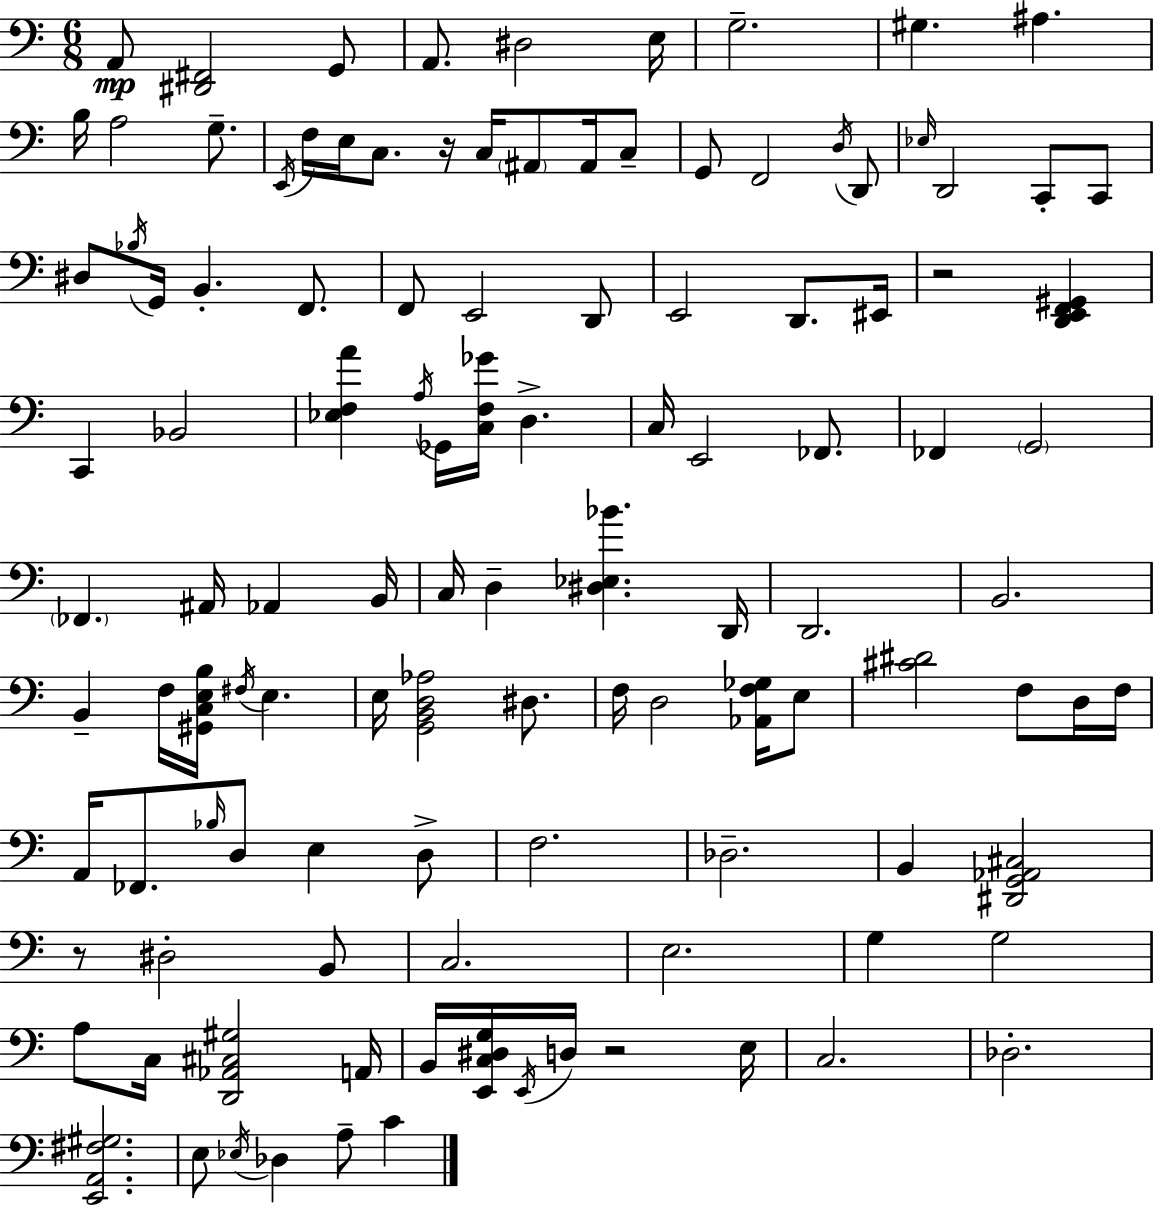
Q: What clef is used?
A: bass